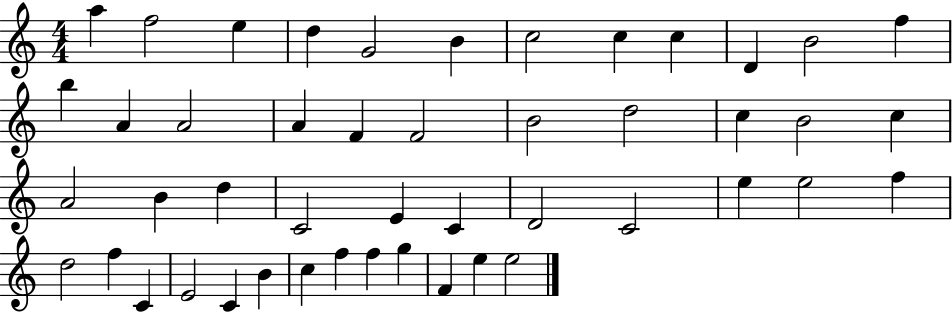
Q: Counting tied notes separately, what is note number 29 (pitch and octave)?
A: C4